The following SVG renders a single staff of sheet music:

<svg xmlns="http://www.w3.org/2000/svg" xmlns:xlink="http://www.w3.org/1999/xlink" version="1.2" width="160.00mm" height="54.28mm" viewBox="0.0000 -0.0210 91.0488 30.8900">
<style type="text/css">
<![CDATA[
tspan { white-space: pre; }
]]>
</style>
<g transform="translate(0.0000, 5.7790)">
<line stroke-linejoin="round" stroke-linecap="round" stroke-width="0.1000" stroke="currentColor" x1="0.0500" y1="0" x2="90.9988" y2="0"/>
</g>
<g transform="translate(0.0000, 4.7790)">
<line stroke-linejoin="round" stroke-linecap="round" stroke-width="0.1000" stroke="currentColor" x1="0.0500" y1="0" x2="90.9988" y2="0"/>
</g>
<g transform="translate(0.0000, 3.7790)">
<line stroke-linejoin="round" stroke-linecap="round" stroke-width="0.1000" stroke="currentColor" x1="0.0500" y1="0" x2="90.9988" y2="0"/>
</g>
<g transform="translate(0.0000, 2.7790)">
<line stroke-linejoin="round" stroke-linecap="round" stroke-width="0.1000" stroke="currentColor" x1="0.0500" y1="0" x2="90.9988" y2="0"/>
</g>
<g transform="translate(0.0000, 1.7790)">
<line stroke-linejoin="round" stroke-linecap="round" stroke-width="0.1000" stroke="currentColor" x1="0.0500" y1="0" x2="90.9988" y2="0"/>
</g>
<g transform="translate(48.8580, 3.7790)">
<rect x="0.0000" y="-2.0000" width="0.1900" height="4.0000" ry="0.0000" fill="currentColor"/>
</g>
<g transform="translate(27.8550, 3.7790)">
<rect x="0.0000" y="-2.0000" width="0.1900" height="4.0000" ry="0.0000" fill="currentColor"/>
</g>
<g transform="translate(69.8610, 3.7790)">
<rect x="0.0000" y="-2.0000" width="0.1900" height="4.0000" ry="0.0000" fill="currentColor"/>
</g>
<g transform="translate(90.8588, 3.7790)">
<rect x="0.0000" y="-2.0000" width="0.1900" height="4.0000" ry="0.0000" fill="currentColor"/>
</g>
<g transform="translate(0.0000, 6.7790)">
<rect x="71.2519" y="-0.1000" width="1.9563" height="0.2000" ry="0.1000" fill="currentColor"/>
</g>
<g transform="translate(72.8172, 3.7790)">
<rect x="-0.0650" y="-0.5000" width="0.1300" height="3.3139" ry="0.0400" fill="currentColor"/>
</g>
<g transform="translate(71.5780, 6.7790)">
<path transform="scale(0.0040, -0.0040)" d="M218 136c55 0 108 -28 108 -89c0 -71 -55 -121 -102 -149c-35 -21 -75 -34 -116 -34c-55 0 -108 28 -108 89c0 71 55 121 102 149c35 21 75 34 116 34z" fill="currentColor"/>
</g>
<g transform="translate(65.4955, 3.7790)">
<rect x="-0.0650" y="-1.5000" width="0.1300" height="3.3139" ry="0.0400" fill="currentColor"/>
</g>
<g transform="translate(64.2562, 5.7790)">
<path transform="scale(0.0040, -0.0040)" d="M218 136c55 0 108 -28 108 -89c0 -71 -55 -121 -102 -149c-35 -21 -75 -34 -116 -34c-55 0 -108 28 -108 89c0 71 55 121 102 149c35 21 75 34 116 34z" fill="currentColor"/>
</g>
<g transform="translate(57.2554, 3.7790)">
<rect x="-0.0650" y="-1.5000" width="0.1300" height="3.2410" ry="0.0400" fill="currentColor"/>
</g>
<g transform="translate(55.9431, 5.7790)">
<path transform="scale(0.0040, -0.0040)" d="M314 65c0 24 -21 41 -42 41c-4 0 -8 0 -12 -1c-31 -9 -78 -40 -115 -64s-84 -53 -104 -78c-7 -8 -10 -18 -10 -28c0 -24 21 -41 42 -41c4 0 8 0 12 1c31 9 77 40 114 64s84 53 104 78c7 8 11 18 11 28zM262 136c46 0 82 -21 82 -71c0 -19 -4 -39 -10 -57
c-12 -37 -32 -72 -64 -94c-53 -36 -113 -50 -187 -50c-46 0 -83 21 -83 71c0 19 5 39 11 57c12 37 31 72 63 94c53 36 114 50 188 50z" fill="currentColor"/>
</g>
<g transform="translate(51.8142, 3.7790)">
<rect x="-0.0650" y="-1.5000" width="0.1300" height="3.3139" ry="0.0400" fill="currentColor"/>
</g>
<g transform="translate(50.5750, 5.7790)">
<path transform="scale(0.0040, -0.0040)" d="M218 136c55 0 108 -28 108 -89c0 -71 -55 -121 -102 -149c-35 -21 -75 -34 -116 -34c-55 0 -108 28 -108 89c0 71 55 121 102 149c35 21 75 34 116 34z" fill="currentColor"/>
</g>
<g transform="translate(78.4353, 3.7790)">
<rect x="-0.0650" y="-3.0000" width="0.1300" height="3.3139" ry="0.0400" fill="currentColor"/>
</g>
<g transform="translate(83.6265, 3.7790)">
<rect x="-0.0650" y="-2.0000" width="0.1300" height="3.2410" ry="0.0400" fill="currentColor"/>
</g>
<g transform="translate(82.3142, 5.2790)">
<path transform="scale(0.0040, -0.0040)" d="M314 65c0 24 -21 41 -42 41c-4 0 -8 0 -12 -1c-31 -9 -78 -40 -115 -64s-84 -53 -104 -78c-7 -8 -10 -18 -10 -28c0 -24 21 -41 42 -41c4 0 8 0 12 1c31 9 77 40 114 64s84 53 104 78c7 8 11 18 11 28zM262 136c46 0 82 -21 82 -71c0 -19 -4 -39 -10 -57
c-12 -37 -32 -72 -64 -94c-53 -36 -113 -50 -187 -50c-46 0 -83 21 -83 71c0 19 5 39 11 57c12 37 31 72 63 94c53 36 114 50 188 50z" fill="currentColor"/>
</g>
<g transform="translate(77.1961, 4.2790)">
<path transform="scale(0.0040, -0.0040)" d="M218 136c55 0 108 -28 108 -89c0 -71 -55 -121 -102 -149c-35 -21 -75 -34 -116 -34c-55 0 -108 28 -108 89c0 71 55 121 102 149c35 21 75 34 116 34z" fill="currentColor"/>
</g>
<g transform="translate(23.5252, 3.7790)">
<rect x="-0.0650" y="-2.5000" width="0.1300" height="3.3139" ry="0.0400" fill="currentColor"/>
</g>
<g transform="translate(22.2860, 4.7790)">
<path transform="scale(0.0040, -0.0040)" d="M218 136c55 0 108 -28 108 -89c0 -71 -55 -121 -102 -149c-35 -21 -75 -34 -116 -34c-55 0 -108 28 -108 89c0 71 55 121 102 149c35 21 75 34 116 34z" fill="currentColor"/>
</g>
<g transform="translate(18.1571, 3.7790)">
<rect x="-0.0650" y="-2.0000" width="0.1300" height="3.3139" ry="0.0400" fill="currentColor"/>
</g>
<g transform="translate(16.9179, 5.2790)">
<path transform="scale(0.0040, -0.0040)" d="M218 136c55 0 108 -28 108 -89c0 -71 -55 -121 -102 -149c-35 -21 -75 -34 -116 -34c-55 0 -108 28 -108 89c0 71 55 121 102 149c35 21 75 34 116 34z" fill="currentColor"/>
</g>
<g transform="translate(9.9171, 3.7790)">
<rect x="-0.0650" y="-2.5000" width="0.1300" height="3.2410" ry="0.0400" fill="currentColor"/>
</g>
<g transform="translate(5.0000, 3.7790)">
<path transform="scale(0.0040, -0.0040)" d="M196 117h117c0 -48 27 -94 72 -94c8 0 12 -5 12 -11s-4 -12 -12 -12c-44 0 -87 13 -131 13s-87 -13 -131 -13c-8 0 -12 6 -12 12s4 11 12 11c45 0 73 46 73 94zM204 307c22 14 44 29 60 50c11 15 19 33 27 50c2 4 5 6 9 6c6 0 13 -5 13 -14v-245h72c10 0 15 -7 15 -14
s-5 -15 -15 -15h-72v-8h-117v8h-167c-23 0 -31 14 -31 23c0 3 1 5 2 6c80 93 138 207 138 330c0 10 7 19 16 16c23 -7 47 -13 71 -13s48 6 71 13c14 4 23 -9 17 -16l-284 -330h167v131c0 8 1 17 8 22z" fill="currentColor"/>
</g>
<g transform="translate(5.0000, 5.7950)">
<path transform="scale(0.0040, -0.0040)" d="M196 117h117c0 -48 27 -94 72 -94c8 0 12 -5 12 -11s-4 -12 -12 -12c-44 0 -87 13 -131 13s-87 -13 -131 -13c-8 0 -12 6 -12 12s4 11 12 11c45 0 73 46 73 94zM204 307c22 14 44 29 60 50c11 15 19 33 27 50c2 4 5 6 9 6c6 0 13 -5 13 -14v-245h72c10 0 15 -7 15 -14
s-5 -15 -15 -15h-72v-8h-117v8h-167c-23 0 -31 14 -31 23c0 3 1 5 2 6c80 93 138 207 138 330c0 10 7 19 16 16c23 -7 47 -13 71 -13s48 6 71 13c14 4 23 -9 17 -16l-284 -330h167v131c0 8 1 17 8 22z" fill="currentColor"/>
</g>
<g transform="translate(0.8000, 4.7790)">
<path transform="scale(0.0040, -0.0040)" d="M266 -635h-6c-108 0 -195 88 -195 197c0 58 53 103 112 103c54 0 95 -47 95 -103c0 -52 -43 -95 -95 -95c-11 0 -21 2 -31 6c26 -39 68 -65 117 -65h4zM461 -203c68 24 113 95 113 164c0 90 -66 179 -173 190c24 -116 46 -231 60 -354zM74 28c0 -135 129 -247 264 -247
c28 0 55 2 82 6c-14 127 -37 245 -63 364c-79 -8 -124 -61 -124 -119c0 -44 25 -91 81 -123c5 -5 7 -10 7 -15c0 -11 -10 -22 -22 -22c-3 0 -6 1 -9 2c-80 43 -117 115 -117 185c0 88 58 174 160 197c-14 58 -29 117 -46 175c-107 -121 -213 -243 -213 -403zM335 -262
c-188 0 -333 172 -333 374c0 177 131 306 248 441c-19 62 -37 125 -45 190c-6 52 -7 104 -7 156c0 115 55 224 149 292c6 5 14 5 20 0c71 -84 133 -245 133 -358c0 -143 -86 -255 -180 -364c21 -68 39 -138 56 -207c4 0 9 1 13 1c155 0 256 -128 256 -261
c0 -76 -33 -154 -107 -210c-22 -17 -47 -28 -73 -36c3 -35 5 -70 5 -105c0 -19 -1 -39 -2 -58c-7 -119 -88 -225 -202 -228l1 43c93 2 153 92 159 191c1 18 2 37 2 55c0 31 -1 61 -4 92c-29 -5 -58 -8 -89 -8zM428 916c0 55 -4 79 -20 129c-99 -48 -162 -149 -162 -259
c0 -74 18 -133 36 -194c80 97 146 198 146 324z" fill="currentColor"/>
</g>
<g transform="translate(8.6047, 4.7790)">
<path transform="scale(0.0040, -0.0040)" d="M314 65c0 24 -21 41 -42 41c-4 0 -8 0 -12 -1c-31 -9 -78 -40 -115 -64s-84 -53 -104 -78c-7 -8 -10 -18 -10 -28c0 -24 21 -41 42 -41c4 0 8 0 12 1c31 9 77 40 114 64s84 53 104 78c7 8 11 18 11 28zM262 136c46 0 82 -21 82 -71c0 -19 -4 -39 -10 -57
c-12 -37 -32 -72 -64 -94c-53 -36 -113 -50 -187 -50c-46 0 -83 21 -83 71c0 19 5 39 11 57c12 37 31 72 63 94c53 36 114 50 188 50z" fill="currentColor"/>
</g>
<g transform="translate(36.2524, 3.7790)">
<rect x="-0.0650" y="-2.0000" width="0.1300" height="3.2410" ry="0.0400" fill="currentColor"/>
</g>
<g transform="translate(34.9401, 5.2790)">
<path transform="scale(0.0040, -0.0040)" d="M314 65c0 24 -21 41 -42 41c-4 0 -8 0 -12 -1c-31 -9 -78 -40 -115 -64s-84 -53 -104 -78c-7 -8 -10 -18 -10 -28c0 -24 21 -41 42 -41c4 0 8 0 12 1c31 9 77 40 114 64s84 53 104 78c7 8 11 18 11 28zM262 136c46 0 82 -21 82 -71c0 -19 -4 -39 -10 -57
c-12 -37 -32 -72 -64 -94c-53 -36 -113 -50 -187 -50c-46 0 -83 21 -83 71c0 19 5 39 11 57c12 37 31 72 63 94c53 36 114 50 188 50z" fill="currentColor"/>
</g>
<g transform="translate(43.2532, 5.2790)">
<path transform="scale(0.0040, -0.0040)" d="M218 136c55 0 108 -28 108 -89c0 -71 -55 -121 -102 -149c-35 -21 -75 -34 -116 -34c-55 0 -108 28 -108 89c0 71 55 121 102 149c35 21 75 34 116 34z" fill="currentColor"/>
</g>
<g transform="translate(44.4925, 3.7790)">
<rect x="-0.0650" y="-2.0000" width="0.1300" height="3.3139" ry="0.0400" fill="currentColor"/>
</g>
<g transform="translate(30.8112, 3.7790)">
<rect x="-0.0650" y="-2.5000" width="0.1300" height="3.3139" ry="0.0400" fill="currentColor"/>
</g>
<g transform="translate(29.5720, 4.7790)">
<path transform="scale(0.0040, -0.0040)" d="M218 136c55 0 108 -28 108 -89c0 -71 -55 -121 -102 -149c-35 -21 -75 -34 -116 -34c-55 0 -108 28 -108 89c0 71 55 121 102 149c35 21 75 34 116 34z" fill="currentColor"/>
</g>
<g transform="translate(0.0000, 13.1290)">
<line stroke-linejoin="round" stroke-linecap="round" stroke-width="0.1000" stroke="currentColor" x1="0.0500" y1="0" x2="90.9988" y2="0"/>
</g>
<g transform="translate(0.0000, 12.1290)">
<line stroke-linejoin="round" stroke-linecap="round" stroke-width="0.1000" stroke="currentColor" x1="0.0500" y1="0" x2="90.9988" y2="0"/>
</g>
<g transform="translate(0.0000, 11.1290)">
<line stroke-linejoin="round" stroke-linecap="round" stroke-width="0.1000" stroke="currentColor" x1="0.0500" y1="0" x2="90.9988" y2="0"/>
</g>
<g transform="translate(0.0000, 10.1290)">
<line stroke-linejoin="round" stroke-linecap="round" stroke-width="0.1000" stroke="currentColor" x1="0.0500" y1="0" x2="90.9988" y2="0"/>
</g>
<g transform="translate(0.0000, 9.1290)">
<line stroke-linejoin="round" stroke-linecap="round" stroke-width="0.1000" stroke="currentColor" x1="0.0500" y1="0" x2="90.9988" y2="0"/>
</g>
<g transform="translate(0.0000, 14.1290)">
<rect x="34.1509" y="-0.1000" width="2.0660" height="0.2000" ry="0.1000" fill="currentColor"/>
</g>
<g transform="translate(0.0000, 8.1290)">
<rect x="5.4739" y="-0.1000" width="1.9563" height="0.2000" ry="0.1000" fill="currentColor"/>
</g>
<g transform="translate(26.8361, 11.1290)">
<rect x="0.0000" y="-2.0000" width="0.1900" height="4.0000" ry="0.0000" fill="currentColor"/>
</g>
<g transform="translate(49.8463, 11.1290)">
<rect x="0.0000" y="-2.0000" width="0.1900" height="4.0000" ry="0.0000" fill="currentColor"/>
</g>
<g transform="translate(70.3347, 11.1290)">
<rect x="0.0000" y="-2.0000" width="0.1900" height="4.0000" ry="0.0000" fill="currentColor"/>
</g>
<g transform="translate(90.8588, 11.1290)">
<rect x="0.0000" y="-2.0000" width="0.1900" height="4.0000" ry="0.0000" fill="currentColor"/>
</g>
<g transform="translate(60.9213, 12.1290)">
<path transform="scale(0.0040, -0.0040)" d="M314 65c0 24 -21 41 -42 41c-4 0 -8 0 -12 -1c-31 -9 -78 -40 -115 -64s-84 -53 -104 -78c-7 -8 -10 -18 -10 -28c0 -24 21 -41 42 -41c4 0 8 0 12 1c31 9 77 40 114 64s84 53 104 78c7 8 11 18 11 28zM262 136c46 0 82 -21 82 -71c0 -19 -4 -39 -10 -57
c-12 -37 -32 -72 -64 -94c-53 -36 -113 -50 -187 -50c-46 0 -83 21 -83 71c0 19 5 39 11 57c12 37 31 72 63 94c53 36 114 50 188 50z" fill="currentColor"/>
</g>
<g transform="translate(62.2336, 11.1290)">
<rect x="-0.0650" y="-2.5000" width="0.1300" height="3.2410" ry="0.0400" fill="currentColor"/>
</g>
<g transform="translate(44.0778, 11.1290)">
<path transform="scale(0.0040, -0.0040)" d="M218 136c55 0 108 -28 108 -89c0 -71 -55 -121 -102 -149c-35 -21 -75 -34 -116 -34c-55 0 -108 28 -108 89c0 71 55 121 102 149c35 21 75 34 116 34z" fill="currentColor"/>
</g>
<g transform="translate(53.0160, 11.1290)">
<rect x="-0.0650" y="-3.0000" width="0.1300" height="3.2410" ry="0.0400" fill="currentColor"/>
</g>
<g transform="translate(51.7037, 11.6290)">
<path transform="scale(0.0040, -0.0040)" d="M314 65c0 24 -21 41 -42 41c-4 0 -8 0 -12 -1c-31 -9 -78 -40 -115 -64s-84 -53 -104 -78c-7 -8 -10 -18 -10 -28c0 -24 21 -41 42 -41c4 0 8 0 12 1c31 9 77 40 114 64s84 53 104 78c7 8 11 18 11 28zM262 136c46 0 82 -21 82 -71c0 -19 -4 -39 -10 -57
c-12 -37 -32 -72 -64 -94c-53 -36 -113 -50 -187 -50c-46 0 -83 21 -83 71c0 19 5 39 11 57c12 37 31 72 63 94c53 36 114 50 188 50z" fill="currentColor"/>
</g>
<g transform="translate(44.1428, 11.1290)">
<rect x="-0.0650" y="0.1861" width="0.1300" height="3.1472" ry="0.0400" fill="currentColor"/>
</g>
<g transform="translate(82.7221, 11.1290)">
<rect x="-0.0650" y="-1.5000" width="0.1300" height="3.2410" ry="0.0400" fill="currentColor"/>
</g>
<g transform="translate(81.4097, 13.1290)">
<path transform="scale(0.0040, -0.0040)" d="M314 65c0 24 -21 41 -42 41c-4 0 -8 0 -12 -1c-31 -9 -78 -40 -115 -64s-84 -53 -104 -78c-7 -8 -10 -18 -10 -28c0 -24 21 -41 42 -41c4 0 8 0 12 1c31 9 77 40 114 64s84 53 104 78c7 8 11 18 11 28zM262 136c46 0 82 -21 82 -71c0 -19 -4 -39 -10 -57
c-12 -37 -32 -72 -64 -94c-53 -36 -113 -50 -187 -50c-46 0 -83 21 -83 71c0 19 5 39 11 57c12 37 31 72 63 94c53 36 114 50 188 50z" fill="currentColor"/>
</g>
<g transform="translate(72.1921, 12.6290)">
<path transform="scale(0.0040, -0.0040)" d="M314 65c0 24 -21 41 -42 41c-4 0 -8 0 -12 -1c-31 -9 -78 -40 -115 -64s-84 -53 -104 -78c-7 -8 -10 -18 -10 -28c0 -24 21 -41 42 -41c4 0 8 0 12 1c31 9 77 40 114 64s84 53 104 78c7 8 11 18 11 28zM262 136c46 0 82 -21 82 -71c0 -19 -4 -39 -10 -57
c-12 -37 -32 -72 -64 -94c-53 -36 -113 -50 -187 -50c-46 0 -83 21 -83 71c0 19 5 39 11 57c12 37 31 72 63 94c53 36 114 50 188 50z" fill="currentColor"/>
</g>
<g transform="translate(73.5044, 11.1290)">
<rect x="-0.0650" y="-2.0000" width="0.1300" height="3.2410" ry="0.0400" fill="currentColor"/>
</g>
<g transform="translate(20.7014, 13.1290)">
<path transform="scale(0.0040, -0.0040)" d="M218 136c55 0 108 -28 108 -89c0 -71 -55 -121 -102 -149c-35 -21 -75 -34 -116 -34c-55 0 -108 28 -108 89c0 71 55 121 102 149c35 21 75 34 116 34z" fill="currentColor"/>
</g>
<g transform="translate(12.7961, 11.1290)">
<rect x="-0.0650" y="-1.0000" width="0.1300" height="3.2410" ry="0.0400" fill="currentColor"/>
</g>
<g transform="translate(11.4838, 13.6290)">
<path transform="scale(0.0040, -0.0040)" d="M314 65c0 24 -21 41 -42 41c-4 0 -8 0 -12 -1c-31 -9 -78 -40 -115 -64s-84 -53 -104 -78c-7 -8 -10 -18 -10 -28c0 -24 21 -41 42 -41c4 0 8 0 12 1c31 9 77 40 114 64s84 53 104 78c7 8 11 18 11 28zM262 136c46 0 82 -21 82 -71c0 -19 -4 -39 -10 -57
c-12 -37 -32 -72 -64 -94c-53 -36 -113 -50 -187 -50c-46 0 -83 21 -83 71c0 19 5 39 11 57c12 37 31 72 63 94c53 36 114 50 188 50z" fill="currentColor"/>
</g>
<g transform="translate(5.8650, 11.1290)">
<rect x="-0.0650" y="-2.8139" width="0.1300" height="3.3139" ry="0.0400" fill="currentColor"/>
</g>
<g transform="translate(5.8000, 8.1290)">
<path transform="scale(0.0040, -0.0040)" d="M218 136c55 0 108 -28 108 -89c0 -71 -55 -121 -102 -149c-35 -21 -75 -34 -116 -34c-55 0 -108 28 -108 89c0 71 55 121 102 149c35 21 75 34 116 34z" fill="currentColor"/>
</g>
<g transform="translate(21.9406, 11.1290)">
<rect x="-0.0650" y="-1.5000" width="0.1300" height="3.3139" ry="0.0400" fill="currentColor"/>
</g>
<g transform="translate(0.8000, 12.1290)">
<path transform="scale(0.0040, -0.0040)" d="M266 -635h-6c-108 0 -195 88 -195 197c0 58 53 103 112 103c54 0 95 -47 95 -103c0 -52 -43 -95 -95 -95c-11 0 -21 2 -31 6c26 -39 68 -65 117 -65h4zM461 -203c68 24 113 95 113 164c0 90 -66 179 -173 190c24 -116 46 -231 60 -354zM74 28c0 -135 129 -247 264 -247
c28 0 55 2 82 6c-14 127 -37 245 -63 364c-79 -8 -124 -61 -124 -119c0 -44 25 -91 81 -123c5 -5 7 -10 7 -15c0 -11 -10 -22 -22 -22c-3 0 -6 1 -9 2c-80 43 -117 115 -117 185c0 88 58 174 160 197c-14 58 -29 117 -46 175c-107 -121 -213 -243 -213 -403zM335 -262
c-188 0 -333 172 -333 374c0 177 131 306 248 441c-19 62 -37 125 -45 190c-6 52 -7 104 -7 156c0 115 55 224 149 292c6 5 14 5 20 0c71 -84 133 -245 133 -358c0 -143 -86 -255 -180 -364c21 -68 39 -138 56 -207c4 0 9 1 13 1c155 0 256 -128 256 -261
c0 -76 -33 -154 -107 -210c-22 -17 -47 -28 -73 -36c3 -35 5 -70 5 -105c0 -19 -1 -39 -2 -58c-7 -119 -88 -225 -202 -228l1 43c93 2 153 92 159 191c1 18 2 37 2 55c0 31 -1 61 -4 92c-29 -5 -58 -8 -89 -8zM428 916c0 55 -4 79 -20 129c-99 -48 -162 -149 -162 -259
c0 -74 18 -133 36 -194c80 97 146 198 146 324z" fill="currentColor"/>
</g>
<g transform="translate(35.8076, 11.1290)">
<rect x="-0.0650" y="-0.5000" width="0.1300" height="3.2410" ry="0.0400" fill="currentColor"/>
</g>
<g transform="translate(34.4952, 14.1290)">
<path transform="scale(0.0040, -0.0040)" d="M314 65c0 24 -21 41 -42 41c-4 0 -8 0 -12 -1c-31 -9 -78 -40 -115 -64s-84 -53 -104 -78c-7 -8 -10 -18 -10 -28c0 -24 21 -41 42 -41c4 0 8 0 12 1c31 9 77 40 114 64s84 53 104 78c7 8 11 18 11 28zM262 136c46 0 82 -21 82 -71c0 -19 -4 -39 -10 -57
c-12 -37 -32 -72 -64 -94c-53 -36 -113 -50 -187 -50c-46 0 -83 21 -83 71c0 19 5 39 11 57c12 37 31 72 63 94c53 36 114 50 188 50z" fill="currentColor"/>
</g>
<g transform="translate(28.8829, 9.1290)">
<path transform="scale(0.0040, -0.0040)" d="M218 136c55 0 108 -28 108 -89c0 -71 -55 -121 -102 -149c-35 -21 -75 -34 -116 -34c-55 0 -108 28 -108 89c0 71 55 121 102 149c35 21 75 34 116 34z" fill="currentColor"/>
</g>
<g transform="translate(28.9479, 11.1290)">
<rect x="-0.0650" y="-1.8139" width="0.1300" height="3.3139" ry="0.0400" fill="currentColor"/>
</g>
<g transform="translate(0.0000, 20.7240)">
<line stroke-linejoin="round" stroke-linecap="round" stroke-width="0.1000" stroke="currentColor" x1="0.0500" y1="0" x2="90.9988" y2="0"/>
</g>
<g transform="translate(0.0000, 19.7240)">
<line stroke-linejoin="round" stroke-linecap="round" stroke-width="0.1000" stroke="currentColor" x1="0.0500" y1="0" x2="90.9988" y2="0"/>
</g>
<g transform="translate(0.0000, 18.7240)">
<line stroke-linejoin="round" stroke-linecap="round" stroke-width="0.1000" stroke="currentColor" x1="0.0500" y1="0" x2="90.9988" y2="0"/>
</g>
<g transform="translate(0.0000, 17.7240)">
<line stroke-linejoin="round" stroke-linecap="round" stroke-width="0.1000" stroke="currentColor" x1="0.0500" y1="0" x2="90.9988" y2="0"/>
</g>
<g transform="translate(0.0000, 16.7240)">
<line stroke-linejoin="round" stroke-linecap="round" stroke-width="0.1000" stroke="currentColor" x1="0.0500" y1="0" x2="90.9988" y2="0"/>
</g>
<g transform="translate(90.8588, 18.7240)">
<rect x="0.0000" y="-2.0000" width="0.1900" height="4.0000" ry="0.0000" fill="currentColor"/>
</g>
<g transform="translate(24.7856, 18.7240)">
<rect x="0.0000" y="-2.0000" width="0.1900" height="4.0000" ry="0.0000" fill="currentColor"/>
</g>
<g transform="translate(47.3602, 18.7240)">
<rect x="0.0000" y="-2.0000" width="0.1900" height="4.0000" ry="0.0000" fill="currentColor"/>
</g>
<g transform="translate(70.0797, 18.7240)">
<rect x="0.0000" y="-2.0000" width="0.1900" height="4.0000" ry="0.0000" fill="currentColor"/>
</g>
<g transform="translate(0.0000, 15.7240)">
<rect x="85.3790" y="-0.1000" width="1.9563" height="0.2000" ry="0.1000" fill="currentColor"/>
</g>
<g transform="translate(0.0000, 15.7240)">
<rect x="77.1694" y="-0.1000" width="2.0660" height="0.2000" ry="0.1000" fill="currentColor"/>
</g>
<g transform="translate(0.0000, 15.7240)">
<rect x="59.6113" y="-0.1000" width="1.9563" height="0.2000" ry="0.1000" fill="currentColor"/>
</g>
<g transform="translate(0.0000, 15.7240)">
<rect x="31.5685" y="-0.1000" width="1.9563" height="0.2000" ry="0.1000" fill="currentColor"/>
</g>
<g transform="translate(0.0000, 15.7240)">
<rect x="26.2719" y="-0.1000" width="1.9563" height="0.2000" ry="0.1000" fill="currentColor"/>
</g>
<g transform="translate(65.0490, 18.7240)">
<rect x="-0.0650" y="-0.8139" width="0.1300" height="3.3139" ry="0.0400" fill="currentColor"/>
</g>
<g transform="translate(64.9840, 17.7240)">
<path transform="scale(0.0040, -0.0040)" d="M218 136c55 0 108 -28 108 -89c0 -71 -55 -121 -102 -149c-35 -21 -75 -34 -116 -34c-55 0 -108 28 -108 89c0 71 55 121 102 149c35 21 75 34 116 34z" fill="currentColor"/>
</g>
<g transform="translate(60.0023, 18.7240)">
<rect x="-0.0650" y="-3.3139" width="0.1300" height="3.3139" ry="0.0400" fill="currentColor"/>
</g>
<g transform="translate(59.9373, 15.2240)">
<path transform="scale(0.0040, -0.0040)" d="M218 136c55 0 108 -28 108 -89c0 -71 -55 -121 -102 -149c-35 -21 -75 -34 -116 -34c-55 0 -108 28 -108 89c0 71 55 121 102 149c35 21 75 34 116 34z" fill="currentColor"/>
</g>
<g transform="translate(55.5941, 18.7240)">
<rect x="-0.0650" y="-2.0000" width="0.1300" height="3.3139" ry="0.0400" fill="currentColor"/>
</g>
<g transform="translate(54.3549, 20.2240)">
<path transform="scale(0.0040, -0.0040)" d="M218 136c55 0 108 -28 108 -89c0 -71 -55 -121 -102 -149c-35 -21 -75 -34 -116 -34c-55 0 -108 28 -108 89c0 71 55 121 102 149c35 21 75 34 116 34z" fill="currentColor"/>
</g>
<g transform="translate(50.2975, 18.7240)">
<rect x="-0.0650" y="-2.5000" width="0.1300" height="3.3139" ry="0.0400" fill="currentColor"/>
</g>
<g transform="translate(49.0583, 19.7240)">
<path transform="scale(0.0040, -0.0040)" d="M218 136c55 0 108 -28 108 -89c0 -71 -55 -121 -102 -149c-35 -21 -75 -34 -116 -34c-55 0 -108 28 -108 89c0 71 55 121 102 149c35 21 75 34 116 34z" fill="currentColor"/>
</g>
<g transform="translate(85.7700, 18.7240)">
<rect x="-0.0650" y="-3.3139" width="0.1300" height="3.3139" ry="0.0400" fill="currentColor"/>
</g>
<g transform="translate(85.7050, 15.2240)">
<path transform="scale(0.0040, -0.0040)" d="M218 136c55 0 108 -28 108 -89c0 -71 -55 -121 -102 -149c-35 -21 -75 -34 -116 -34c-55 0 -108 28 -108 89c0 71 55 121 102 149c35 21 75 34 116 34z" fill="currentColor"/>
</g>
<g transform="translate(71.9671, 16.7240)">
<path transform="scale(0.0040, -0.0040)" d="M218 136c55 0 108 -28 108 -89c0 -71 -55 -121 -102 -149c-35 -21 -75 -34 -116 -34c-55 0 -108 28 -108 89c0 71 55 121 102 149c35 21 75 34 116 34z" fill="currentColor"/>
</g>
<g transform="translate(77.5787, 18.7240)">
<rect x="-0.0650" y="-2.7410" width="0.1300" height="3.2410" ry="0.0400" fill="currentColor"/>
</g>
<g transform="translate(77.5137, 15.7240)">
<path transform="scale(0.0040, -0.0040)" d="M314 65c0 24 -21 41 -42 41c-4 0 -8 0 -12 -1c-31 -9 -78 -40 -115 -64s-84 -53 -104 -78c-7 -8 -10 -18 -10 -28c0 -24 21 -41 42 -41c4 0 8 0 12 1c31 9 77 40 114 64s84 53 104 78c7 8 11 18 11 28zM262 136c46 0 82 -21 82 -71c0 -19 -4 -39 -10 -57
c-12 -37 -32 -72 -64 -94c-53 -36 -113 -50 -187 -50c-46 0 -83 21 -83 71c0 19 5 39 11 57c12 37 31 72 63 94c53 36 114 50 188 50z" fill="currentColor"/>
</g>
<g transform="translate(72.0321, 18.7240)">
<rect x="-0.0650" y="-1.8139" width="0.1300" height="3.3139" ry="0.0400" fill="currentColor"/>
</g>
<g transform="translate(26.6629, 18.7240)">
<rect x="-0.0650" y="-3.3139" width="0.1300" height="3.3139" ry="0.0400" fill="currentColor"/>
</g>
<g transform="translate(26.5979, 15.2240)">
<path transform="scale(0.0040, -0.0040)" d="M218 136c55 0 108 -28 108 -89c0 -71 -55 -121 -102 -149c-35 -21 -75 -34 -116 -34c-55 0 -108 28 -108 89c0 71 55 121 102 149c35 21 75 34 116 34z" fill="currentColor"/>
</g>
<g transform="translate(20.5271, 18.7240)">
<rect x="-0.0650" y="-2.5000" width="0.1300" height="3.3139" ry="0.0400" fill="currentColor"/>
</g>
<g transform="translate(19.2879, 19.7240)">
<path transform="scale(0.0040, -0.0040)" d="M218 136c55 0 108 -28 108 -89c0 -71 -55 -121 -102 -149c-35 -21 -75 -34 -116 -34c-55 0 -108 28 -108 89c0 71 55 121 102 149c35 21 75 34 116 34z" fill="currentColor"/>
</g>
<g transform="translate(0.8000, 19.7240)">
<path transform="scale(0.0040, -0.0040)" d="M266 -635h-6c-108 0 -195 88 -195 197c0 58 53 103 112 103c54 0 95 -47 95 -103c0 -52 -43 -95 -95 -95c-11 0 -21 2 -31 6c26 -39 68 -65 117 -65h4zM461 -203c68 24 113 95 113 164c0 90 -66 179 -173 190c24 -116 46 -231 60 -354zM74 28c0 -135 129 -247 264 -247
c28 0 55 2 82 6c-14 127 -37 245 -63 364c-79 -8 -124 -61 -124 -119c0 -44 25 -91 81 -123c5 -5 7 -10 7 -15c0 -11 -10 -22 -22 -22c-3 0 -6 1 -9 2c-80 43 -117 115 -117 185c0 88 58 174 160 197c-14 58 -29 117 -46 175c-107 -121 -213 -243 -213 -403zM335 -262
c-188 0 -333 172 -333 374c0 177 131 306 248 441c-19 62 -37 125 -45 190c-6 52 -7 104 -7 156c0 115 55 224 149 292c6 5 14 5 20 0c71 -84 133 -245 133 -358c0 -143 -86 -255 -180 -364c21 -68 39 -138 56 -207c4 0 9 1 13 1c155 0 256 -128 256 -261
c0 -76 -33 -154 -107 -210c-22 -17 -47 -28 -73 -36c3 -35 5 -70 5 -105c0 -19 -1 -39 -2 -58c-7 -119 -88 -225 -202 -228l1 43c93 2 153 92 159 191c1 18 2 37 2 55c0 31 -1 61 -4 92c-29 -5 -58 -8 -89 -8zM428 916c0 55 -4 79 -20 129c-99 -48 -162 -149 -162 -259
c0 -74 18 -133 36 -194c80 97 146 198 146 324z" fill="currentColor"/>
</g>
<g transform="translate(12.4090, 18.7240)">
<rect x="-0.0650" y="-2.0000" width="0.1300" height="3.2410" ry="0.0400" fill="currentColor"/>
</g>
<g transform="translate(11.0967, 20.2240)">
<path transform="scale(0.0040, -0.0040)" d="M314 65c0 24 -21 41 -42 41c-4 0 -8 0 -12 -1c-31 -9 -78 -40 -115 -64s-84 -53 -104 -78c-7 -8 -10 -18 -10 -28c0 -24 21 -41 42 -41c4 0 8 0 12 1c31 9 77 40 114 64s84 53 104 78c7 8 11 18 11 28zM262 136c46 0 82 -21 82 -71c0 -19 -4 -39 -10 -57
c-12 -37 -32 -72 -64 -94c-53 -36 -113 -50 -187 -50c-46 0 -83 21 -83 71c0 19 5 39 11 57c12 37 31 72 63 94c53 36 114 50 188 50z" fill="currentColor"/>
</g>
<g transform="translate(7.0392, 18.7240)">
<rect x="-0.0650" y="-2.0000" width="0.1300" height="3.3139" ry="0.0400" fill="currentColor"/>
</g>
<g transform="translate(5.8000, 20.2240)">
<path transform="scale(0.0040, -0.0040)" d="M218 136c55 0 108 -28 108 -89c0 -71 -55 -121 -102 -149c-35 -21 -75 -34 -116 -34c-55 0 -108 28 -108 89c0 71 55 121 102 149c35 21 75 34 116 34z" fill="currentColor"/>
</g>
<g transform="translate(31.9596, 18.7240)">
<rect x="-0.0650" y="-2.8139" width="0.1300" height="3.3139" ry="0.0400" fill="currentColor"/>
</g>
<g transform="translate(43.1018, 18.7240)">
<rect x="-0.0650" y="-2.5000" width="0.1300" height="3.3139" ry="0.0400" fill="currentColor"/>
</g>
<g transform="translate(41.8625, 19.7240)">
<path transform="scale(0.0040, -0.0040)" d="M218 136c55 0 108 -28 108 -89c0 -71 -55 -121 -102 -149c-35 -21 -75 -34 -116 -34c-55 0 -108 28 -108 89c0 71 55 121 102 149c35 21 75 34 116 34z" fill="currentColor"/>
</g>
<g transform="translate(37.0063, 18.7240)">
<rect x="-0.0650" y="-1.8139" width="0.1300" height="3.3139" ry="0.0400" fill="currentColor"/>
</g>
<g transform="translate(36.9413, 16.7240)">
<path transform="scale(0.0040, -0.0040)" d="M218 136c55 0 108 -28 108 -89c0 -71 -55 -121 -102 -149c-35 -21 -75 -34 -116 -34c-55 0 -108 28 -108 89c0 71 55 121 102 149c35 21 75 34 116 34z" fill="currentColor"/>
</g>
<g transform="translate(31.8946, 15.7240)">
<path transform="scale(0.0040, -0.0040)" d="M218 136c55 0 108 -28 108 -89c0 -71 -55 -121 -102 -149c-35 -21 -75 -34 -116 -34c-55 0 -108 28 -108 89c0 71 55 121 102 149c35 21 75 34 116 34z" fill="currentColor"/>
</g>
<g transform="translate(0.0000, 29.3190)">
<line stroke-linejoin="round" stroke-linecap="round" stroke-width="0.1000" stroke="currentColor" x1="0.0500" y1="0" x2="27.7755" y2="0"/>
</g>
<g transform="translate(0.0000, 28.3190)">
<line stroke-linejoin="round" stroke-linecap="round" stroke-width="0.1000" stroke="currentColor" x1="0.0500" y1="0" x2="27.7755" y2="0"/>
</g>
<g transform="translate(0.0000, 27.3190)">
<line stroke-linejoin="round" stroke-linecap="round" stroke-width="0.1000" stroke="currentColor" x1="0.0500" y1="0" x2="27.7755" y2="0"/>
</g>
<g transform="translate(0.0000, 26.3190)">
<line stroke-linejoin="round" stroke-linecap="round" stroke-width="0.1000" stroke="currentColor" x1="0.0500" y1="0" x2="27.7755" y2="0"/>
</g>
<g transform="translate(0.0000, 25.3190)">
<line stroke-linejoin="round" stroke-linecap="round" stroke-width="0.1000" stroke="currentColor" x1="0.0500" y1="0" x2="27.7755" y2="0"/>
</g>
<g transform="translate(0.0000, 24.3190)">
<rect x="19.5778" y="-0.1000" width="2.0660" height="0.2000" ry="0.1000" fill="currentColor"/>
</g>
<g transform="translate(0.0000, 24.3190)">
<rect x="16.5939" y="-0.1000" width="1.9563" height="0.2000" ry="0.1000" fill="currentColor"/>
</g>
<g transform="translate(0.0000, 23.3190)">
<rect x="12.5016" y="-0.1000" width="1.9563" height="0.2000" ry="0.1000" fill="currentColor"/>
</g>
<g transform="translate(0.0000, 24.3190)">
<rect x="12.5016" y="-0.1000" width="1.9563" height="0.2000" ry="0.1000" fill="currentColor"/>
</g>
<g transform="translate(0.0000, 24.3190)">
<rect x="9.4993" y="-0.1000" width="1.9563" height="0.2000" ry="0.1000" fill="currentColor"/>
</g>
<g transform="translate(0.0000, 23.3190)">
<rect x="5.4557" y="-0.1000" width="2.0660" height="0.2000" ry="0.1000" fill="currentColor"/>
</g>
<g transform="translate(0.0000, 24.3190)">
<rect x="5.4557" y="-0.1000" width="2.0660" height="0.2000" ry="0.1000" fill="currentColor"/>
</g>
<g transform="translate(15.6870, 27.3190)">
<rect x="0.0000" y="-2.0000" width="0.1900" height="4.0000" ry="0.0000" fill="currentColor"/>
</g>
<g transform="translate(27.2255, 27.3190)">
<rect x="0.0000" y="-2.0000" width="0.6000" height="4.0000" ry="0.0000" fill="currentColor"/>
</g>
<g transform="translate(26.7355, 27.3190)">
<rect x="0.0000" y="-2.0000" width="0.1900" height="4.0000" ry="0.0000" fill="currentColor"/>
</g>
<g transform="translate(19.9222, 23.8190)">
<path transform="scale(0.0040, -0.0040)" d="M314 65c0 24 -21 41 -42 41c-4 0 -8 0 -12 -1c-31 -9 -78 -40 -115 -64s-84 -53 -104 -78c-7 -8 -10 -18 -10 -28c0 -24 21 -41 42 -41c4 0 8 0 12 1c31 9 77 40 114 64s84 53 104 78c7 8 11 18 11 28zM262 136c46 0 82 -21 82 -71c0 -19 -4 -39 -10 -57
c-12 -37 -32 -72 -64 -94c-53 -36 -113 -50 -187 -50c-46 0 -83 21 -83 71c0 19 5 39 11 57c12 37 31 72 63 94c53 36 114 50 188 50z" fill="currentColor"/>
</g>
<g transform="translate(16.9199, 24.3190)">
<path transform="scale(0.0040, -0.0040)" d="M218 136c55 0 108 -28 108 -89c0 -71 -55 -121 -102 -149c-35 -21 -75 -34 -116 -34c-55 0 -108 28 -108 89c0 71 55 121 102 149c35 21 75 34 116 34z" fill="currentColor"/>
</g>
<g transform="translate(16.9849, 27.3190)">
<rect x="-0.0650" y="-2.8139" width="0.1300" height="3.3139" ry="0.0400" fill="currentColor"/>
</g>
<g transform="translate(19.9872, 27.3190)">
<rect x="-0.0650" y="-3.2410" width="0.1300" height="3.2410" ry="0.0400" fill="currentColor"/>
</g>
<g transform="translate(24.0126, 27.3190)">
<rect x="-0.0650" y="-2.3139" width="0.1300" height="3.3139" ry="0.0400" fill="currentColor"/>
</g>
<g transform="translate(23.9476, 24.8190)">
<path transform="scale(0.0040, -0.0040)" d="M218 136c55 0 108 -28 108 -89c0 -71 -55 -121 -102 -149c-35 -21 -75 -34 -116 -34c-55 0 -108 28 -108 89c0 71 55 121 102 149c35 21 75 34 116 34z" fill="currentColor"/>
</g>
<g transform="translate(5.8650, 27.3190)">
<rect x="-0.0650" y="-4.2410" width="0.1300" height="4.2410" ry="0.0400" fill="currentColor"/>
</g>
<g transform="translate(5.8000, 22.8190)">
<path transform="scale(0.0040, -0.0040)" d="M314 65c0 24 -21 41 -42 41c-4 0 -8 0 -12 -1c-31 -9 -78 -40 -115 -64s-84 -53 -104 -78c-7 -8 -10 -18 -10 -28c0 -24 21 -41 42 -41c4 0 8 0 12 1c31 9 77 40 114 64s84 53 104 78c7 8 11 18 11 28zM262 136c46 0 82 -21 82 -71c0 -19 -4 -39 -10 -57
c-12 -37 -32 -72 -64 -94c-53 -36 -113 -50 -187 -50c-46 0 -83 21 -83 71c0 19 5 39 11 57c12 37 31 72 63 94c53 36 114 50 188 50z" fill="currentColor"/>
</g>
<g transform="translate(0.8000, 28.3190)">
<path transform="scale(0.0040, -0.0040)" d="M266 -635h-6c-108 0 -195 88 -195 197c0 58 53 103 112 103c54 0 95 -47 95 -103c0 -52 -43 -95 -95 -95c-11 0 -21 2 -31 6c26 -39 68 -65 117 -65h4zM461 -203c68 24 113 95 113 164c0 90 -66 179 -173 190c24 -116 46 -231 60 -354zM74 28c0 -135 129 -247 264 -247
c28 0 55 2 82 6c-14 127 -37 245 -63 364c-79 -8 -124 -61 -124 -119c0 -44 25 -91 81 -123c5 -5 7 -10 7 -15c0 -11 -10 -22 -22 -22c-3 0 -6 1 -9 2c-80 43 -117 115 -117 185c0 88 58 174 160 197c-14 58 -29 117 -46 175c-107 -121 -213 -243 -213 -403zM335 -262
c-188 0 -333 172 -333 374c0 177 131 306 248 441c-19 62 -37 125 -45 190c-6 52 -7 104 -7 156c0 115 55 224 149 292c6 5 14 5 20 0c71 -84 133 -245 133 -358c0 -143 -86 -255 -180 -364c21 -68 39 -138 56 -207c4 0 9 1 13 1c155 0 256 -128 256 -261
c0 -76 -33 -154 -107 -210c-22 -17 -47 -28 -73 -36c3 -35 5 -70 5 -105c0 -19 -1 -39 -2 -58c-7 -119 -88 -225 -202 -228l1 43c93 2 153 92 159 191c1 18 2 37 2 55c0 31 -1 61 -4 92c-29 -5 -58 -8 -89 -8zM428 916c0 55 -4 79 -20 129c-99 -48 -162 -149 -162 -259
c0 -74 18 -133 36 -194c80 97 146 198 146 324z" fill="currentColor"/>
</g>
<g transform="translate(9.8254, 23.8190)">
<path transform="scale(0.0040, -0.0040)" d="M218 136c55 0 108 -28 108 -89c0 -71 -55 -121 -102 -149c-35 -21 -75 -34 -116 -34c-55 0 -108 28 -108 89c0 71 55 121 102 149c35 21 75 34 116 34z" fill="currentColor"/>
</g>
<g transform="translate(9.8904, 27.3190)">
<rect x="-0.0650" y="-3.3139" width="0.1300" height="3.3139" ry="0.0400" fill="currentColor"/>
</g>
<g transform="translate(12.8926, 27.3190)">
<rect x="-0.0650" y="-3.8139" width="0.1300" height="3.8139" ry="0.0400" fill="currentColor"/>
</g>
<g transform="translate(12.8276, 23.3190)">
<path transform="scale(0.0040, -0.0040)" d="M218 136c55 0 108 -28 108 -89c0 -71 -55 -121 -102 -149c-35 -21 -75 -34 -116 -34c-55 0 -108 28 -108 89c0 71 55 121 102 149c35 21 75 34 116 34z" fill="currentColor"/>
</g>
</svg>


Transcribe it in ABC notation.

X:1
T:
M:4/4
L:1/8
K:C
G4 F2 G2 | G2 F4 F2 | E2 E4 E2 | C2 A2 F4 |
a2 D4 E2 | f2 C4 B2 | A4 G4 | F4 E4 |
F2 F4 G2 | b2 a2 f2 G2 | G2 F2 b2 d2 | f2 a4 b2 |
d'4 b2 c'2 | a2 b4 g2 |]